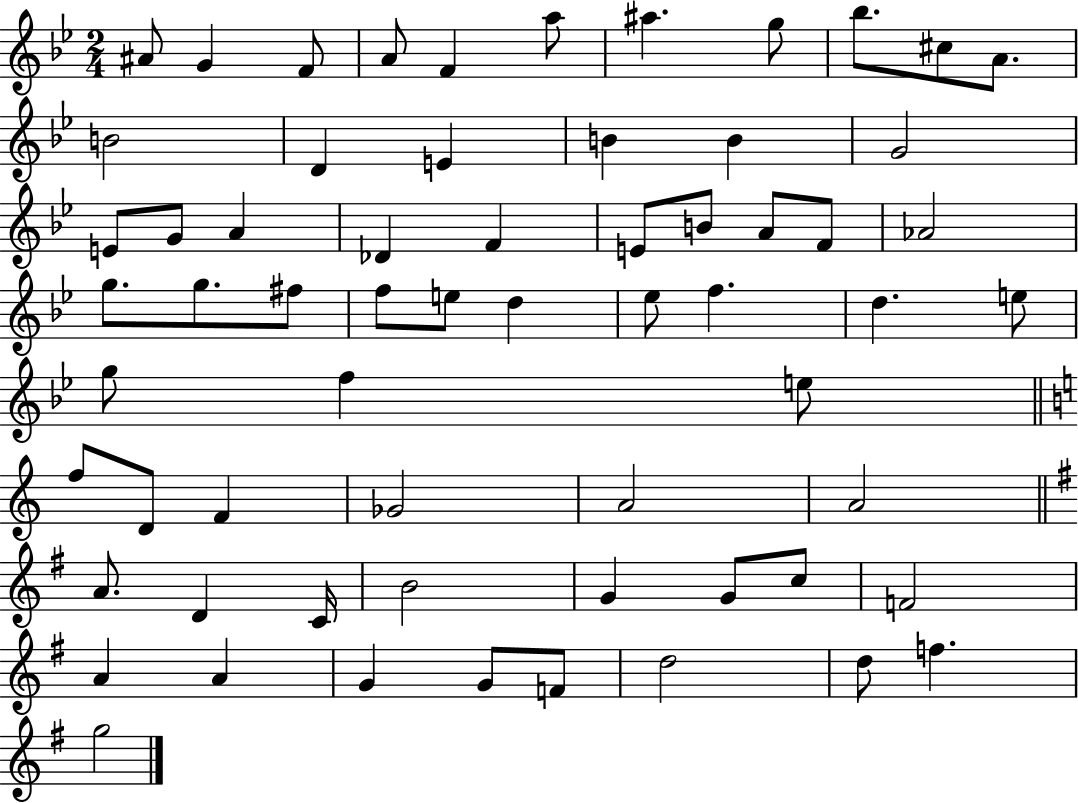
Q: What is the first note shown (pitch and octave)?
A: A#4